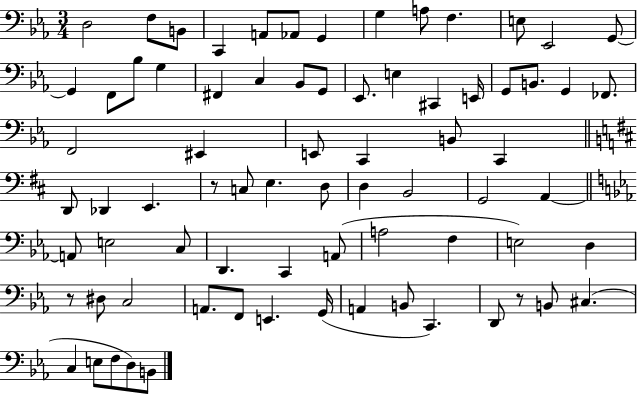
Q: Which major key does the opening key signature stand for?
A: Eb major